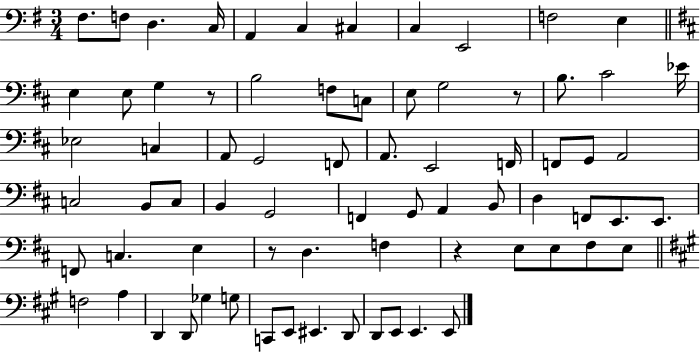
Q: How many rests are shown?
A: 4